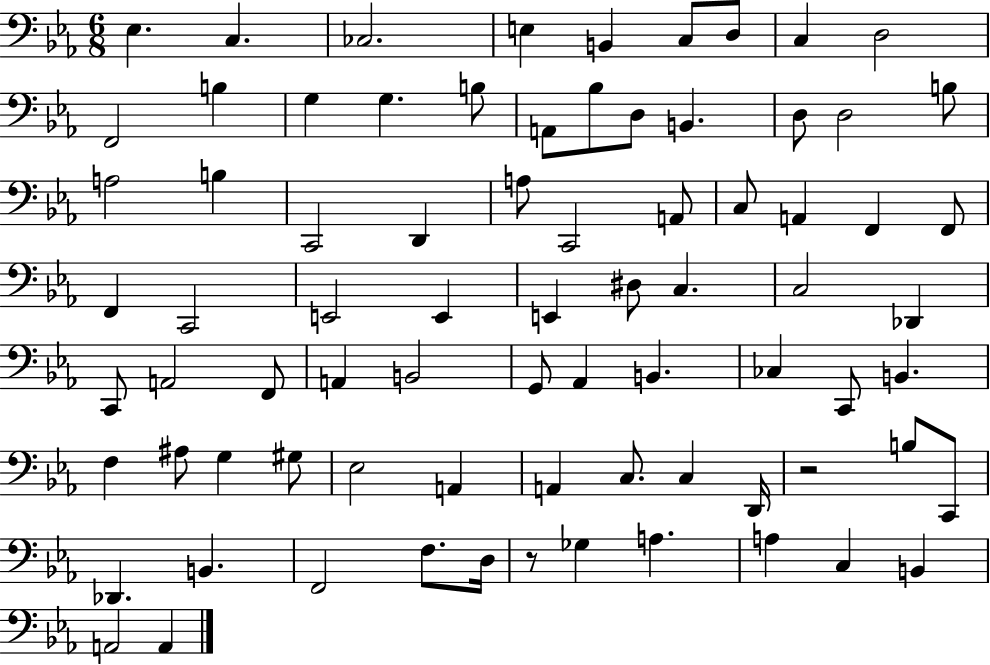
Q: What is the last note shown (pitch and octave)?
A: A2